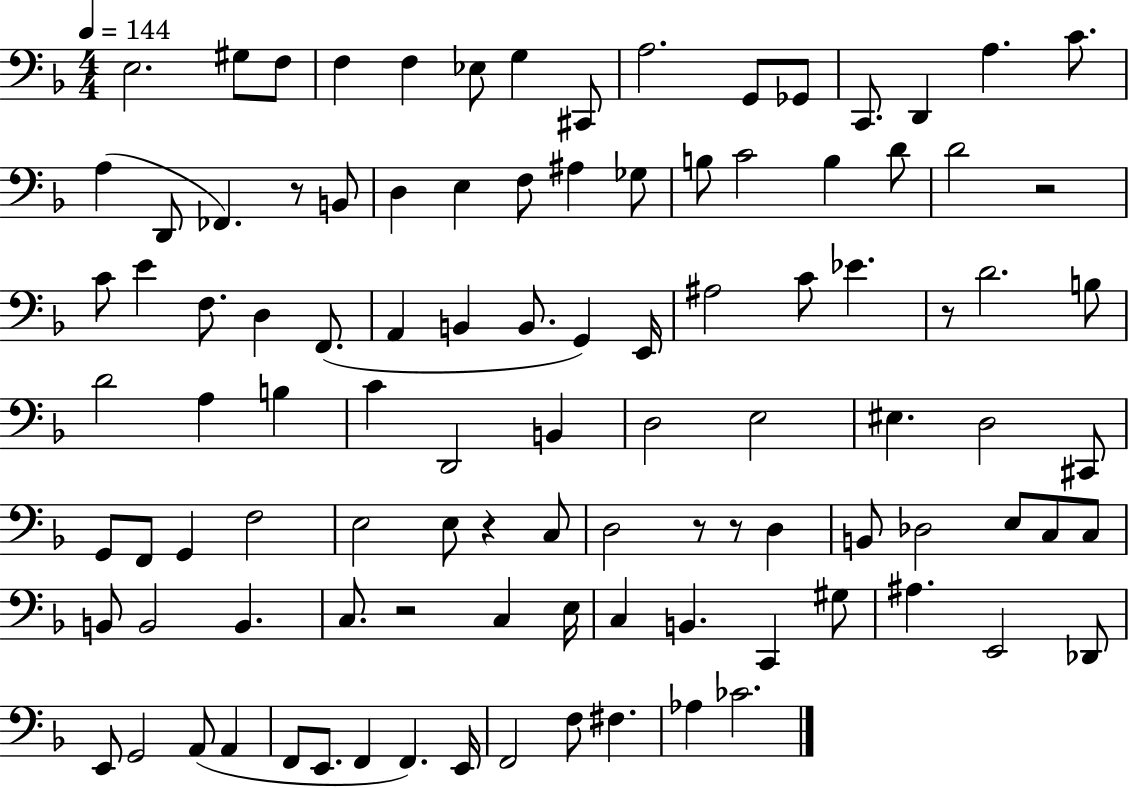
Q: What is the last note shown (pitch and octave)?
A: Cb4